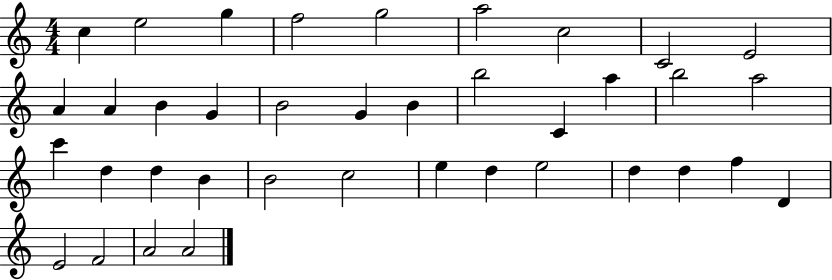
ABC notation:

X:1
T:
M:4/4
L:1/8
K:C
c2 e4 g2 | f4 g4 | a4 c4 | C4 E4 |
A2 A2 B2 G2 | B4 G2 B2 | b4 C2 a2 | b4 a4 |
c'2 d2 d2 B2 | B4 c4 | e2 d2 e4 | d2 d2 f2 D2 |
E4 F4 | A4 A4 |]